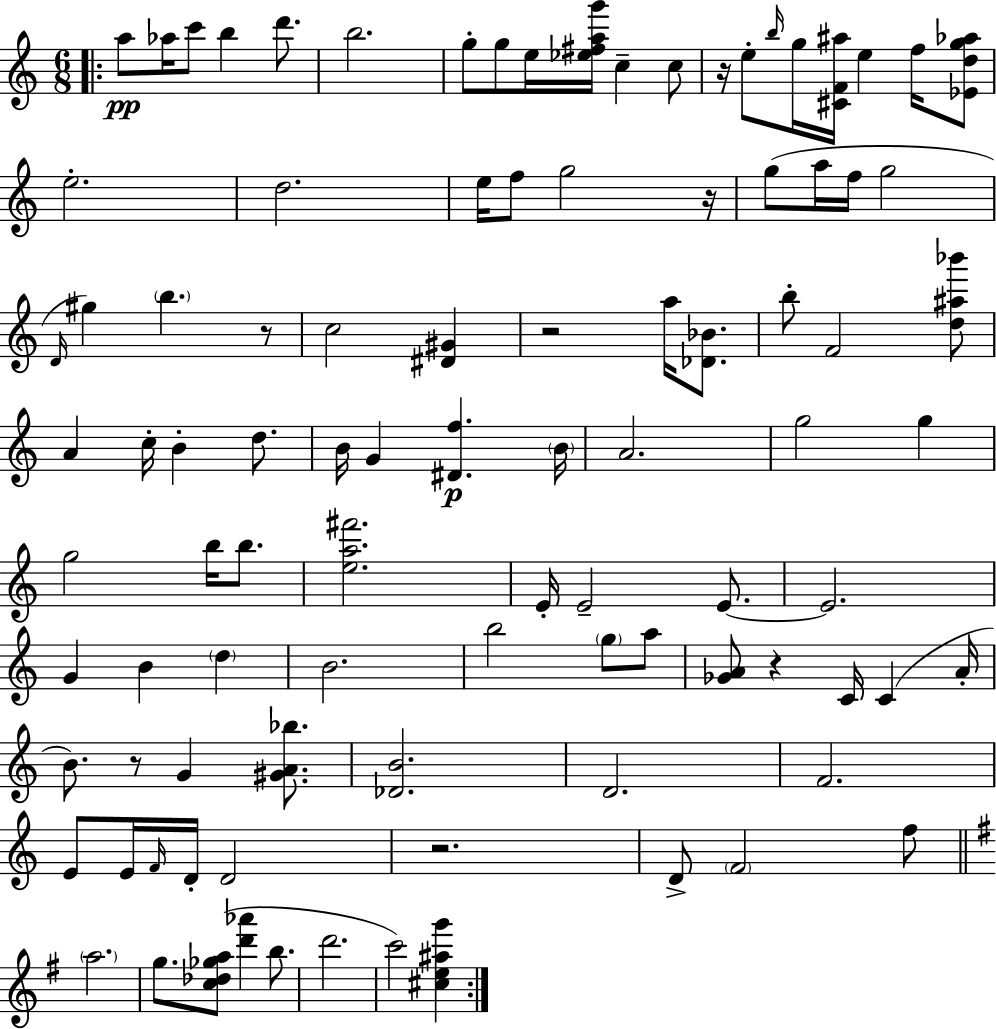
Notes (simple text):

A5/e Ab5/s C6/e B5/q D6/e. B5/h. G5/e G5/e E5/s [Eb5,F#5,A5,G6]/s C5/q C5/e R/s E5/e {B5/s} G5/s [C#4,F4,A#5]/s E5/q F5/s [Eb4,D5,G5,Ab5]/e E5/h. D5/h. E5/s F5/e G5/h R/s G5/e A5/s F5/s G5/h {D4/s} G#5/q B5/q. R/e C5/h [D#4,G#4]/q R/h A5/s [Db4,Bb4]/e. B5/e F4/h [D5,A#5,Bb6]/e A4/q C5/s B4/q D5/e. B4/s G4/q [D#4,F5]/q. B4/s A4/h. G5/h G5/q G5/h B5/s B5/e. [E5,A5,F#6]/h. E4/s E4/h E4/e. E4/h. G4/q B4/q D5/q B4/h. B5/h G5/e A5/e [Gb4,A4]/e R/q C4/s C4/q A4/s B4/e. R/e G4/q [G#4,A4,Bb5]/e. [Db4,B4]/h. D4/h. F4/h. E4/e E4/s {F4/s} D4/s D4/h R/h. D4/e F4/h F5/e A5/h. G5/e. [C5,Db5,Gb5,A5]/e [D6,Ab6]/q B5/e. D6/h. C6/h [C#5,E5,A#5,G6]/q